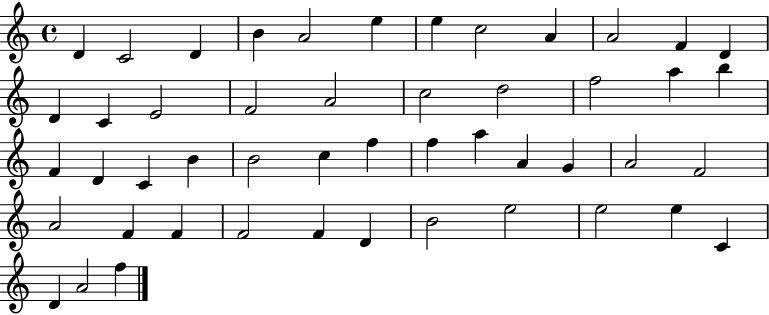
{
  \clef treble
  \time 4/4
  \defaultTimeSignature
  \key c \major
  d'4 c'2 d'4 | b'4 a'2 e''4 | e''4 c''2 a'4 | a'2 f'4 d'4 | \break d'4 c'4 e'2 | f'2 a'2 | c''2 d''2 | f''2 a''4 b''4 | \break f'4 d'4 c'4 b'4 | b'2 c''4 f''4 | f''4 a''4 a'4 g'4 | a'2 f'2 | \break a'2 f'4 f'4 | f'2 f'4 d'4 | b'2 e''2 | e''2 e''4 c'4 | \break d'4 a'2 f''4 | \bar "|."
}